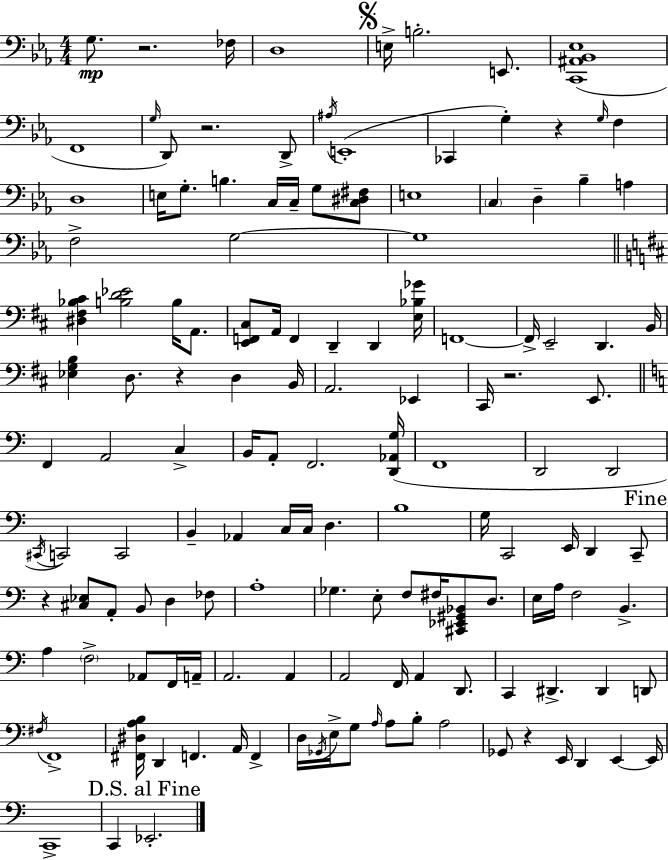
G3/e. R/h. Fb3/s D3/w E3/s B3/h. E2/e. [C2,A#2,Bb2,Eb3]/w F2/w {G3/s} D2/e R/h. D2/e {A#3/s} E2/w Cb2/q G3/q R/q {G3/s} F3/q D3/w E3/s G3/e. B3/q. C3/s C3/s G3/e [C3,D#3,F#3]/e E3/w C3/q D3/q Bb3/q A3/q F3/h G3/h G3/w [D#3,F#3,Bb3,C#4]/q [B3,D4,Eb4]/h B3/s A2/e. [E2,F2,C#3]/e A2/s F2/q D2/q D2/q [E3,Bb3,Gb4]/s F2/w F2/s E2/h D2/q. B2/s [Eb3,G3,B3]/q D3/e. R/q D3/q B2/s A2/h. Eb2/q C#2/s R/h. E2/e. F2/q A2/h C3/q B2/s A2/e F2/h. [D2,Ab2,G3]/s F2/w D2/h D2/h {C#2/s} C2/h C2/h B2/q Ab2/q C3/s C3/s D3/q. B3/w G3/s C2/h E2/s D2/q C2/e R/q [C#3,Eb3]/e A2/e B2/e D3/q Fb3/e A3/w Gb3/q. E3/e F3/e F#3/s [C#2,Eb2,G#2,Bb2]/e D3/e. E3/s A3/s F3/h B2/q. A3/q F3/h Ab2/e F2/s A2/s A2/h. A2/q A2/h F2/s A2/q D2/e. C2/q D#2/q. D#2/q D2/e {F#3/s} F2/w [F#2,D#3,A3,B3]/s D2/q F2/q. A2/s F2/q D3/s {Gb2/s} E3/s G3/e {A3/s} A3/e B3/e A3/h Gb2/e R/q E2/s D2/q E2/q E2/s C2/w C2/q Eb2/h.